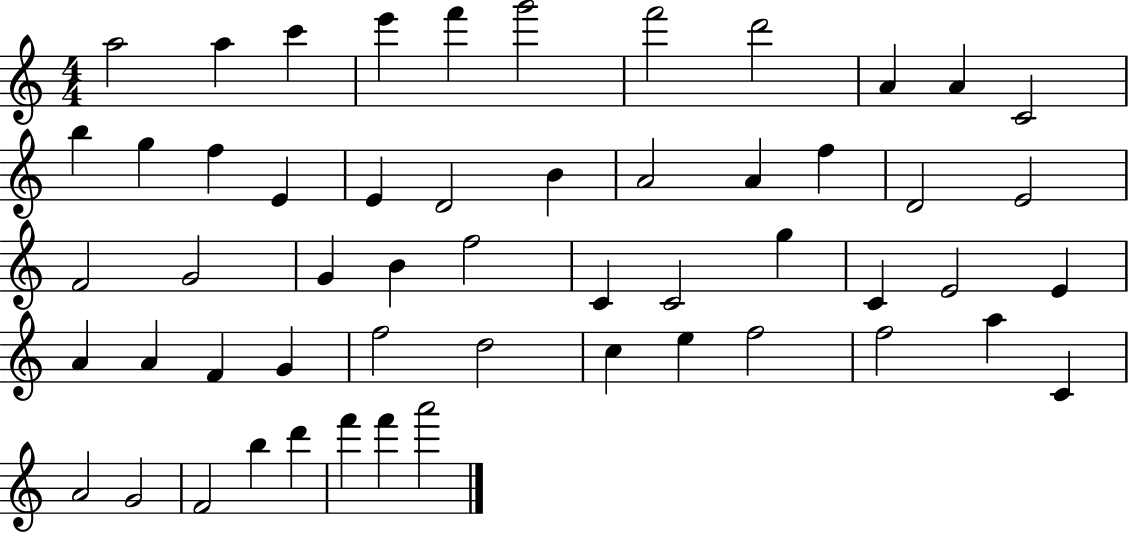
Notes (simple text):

A5/h A5/q C6/q E6/q F6/q G6/h F6/h D6/h A4/q A4/q C4/h B5/q G5/q F5/q E4/q E4/q D4/h B4/q A4/h A4/q F5/q D4/h E4/h F4/h G4/h G4/q B4/q F5/h C4/q C4/h G5/q C4/q E4/h E4/q A4/q A4/q F4/q G4/q F5/h D5/h C5/q E5/q F5/h F5/h A5/q C4/q A4/h G4/h F4/h B5/q D6/q F6/q F6/q A6/h